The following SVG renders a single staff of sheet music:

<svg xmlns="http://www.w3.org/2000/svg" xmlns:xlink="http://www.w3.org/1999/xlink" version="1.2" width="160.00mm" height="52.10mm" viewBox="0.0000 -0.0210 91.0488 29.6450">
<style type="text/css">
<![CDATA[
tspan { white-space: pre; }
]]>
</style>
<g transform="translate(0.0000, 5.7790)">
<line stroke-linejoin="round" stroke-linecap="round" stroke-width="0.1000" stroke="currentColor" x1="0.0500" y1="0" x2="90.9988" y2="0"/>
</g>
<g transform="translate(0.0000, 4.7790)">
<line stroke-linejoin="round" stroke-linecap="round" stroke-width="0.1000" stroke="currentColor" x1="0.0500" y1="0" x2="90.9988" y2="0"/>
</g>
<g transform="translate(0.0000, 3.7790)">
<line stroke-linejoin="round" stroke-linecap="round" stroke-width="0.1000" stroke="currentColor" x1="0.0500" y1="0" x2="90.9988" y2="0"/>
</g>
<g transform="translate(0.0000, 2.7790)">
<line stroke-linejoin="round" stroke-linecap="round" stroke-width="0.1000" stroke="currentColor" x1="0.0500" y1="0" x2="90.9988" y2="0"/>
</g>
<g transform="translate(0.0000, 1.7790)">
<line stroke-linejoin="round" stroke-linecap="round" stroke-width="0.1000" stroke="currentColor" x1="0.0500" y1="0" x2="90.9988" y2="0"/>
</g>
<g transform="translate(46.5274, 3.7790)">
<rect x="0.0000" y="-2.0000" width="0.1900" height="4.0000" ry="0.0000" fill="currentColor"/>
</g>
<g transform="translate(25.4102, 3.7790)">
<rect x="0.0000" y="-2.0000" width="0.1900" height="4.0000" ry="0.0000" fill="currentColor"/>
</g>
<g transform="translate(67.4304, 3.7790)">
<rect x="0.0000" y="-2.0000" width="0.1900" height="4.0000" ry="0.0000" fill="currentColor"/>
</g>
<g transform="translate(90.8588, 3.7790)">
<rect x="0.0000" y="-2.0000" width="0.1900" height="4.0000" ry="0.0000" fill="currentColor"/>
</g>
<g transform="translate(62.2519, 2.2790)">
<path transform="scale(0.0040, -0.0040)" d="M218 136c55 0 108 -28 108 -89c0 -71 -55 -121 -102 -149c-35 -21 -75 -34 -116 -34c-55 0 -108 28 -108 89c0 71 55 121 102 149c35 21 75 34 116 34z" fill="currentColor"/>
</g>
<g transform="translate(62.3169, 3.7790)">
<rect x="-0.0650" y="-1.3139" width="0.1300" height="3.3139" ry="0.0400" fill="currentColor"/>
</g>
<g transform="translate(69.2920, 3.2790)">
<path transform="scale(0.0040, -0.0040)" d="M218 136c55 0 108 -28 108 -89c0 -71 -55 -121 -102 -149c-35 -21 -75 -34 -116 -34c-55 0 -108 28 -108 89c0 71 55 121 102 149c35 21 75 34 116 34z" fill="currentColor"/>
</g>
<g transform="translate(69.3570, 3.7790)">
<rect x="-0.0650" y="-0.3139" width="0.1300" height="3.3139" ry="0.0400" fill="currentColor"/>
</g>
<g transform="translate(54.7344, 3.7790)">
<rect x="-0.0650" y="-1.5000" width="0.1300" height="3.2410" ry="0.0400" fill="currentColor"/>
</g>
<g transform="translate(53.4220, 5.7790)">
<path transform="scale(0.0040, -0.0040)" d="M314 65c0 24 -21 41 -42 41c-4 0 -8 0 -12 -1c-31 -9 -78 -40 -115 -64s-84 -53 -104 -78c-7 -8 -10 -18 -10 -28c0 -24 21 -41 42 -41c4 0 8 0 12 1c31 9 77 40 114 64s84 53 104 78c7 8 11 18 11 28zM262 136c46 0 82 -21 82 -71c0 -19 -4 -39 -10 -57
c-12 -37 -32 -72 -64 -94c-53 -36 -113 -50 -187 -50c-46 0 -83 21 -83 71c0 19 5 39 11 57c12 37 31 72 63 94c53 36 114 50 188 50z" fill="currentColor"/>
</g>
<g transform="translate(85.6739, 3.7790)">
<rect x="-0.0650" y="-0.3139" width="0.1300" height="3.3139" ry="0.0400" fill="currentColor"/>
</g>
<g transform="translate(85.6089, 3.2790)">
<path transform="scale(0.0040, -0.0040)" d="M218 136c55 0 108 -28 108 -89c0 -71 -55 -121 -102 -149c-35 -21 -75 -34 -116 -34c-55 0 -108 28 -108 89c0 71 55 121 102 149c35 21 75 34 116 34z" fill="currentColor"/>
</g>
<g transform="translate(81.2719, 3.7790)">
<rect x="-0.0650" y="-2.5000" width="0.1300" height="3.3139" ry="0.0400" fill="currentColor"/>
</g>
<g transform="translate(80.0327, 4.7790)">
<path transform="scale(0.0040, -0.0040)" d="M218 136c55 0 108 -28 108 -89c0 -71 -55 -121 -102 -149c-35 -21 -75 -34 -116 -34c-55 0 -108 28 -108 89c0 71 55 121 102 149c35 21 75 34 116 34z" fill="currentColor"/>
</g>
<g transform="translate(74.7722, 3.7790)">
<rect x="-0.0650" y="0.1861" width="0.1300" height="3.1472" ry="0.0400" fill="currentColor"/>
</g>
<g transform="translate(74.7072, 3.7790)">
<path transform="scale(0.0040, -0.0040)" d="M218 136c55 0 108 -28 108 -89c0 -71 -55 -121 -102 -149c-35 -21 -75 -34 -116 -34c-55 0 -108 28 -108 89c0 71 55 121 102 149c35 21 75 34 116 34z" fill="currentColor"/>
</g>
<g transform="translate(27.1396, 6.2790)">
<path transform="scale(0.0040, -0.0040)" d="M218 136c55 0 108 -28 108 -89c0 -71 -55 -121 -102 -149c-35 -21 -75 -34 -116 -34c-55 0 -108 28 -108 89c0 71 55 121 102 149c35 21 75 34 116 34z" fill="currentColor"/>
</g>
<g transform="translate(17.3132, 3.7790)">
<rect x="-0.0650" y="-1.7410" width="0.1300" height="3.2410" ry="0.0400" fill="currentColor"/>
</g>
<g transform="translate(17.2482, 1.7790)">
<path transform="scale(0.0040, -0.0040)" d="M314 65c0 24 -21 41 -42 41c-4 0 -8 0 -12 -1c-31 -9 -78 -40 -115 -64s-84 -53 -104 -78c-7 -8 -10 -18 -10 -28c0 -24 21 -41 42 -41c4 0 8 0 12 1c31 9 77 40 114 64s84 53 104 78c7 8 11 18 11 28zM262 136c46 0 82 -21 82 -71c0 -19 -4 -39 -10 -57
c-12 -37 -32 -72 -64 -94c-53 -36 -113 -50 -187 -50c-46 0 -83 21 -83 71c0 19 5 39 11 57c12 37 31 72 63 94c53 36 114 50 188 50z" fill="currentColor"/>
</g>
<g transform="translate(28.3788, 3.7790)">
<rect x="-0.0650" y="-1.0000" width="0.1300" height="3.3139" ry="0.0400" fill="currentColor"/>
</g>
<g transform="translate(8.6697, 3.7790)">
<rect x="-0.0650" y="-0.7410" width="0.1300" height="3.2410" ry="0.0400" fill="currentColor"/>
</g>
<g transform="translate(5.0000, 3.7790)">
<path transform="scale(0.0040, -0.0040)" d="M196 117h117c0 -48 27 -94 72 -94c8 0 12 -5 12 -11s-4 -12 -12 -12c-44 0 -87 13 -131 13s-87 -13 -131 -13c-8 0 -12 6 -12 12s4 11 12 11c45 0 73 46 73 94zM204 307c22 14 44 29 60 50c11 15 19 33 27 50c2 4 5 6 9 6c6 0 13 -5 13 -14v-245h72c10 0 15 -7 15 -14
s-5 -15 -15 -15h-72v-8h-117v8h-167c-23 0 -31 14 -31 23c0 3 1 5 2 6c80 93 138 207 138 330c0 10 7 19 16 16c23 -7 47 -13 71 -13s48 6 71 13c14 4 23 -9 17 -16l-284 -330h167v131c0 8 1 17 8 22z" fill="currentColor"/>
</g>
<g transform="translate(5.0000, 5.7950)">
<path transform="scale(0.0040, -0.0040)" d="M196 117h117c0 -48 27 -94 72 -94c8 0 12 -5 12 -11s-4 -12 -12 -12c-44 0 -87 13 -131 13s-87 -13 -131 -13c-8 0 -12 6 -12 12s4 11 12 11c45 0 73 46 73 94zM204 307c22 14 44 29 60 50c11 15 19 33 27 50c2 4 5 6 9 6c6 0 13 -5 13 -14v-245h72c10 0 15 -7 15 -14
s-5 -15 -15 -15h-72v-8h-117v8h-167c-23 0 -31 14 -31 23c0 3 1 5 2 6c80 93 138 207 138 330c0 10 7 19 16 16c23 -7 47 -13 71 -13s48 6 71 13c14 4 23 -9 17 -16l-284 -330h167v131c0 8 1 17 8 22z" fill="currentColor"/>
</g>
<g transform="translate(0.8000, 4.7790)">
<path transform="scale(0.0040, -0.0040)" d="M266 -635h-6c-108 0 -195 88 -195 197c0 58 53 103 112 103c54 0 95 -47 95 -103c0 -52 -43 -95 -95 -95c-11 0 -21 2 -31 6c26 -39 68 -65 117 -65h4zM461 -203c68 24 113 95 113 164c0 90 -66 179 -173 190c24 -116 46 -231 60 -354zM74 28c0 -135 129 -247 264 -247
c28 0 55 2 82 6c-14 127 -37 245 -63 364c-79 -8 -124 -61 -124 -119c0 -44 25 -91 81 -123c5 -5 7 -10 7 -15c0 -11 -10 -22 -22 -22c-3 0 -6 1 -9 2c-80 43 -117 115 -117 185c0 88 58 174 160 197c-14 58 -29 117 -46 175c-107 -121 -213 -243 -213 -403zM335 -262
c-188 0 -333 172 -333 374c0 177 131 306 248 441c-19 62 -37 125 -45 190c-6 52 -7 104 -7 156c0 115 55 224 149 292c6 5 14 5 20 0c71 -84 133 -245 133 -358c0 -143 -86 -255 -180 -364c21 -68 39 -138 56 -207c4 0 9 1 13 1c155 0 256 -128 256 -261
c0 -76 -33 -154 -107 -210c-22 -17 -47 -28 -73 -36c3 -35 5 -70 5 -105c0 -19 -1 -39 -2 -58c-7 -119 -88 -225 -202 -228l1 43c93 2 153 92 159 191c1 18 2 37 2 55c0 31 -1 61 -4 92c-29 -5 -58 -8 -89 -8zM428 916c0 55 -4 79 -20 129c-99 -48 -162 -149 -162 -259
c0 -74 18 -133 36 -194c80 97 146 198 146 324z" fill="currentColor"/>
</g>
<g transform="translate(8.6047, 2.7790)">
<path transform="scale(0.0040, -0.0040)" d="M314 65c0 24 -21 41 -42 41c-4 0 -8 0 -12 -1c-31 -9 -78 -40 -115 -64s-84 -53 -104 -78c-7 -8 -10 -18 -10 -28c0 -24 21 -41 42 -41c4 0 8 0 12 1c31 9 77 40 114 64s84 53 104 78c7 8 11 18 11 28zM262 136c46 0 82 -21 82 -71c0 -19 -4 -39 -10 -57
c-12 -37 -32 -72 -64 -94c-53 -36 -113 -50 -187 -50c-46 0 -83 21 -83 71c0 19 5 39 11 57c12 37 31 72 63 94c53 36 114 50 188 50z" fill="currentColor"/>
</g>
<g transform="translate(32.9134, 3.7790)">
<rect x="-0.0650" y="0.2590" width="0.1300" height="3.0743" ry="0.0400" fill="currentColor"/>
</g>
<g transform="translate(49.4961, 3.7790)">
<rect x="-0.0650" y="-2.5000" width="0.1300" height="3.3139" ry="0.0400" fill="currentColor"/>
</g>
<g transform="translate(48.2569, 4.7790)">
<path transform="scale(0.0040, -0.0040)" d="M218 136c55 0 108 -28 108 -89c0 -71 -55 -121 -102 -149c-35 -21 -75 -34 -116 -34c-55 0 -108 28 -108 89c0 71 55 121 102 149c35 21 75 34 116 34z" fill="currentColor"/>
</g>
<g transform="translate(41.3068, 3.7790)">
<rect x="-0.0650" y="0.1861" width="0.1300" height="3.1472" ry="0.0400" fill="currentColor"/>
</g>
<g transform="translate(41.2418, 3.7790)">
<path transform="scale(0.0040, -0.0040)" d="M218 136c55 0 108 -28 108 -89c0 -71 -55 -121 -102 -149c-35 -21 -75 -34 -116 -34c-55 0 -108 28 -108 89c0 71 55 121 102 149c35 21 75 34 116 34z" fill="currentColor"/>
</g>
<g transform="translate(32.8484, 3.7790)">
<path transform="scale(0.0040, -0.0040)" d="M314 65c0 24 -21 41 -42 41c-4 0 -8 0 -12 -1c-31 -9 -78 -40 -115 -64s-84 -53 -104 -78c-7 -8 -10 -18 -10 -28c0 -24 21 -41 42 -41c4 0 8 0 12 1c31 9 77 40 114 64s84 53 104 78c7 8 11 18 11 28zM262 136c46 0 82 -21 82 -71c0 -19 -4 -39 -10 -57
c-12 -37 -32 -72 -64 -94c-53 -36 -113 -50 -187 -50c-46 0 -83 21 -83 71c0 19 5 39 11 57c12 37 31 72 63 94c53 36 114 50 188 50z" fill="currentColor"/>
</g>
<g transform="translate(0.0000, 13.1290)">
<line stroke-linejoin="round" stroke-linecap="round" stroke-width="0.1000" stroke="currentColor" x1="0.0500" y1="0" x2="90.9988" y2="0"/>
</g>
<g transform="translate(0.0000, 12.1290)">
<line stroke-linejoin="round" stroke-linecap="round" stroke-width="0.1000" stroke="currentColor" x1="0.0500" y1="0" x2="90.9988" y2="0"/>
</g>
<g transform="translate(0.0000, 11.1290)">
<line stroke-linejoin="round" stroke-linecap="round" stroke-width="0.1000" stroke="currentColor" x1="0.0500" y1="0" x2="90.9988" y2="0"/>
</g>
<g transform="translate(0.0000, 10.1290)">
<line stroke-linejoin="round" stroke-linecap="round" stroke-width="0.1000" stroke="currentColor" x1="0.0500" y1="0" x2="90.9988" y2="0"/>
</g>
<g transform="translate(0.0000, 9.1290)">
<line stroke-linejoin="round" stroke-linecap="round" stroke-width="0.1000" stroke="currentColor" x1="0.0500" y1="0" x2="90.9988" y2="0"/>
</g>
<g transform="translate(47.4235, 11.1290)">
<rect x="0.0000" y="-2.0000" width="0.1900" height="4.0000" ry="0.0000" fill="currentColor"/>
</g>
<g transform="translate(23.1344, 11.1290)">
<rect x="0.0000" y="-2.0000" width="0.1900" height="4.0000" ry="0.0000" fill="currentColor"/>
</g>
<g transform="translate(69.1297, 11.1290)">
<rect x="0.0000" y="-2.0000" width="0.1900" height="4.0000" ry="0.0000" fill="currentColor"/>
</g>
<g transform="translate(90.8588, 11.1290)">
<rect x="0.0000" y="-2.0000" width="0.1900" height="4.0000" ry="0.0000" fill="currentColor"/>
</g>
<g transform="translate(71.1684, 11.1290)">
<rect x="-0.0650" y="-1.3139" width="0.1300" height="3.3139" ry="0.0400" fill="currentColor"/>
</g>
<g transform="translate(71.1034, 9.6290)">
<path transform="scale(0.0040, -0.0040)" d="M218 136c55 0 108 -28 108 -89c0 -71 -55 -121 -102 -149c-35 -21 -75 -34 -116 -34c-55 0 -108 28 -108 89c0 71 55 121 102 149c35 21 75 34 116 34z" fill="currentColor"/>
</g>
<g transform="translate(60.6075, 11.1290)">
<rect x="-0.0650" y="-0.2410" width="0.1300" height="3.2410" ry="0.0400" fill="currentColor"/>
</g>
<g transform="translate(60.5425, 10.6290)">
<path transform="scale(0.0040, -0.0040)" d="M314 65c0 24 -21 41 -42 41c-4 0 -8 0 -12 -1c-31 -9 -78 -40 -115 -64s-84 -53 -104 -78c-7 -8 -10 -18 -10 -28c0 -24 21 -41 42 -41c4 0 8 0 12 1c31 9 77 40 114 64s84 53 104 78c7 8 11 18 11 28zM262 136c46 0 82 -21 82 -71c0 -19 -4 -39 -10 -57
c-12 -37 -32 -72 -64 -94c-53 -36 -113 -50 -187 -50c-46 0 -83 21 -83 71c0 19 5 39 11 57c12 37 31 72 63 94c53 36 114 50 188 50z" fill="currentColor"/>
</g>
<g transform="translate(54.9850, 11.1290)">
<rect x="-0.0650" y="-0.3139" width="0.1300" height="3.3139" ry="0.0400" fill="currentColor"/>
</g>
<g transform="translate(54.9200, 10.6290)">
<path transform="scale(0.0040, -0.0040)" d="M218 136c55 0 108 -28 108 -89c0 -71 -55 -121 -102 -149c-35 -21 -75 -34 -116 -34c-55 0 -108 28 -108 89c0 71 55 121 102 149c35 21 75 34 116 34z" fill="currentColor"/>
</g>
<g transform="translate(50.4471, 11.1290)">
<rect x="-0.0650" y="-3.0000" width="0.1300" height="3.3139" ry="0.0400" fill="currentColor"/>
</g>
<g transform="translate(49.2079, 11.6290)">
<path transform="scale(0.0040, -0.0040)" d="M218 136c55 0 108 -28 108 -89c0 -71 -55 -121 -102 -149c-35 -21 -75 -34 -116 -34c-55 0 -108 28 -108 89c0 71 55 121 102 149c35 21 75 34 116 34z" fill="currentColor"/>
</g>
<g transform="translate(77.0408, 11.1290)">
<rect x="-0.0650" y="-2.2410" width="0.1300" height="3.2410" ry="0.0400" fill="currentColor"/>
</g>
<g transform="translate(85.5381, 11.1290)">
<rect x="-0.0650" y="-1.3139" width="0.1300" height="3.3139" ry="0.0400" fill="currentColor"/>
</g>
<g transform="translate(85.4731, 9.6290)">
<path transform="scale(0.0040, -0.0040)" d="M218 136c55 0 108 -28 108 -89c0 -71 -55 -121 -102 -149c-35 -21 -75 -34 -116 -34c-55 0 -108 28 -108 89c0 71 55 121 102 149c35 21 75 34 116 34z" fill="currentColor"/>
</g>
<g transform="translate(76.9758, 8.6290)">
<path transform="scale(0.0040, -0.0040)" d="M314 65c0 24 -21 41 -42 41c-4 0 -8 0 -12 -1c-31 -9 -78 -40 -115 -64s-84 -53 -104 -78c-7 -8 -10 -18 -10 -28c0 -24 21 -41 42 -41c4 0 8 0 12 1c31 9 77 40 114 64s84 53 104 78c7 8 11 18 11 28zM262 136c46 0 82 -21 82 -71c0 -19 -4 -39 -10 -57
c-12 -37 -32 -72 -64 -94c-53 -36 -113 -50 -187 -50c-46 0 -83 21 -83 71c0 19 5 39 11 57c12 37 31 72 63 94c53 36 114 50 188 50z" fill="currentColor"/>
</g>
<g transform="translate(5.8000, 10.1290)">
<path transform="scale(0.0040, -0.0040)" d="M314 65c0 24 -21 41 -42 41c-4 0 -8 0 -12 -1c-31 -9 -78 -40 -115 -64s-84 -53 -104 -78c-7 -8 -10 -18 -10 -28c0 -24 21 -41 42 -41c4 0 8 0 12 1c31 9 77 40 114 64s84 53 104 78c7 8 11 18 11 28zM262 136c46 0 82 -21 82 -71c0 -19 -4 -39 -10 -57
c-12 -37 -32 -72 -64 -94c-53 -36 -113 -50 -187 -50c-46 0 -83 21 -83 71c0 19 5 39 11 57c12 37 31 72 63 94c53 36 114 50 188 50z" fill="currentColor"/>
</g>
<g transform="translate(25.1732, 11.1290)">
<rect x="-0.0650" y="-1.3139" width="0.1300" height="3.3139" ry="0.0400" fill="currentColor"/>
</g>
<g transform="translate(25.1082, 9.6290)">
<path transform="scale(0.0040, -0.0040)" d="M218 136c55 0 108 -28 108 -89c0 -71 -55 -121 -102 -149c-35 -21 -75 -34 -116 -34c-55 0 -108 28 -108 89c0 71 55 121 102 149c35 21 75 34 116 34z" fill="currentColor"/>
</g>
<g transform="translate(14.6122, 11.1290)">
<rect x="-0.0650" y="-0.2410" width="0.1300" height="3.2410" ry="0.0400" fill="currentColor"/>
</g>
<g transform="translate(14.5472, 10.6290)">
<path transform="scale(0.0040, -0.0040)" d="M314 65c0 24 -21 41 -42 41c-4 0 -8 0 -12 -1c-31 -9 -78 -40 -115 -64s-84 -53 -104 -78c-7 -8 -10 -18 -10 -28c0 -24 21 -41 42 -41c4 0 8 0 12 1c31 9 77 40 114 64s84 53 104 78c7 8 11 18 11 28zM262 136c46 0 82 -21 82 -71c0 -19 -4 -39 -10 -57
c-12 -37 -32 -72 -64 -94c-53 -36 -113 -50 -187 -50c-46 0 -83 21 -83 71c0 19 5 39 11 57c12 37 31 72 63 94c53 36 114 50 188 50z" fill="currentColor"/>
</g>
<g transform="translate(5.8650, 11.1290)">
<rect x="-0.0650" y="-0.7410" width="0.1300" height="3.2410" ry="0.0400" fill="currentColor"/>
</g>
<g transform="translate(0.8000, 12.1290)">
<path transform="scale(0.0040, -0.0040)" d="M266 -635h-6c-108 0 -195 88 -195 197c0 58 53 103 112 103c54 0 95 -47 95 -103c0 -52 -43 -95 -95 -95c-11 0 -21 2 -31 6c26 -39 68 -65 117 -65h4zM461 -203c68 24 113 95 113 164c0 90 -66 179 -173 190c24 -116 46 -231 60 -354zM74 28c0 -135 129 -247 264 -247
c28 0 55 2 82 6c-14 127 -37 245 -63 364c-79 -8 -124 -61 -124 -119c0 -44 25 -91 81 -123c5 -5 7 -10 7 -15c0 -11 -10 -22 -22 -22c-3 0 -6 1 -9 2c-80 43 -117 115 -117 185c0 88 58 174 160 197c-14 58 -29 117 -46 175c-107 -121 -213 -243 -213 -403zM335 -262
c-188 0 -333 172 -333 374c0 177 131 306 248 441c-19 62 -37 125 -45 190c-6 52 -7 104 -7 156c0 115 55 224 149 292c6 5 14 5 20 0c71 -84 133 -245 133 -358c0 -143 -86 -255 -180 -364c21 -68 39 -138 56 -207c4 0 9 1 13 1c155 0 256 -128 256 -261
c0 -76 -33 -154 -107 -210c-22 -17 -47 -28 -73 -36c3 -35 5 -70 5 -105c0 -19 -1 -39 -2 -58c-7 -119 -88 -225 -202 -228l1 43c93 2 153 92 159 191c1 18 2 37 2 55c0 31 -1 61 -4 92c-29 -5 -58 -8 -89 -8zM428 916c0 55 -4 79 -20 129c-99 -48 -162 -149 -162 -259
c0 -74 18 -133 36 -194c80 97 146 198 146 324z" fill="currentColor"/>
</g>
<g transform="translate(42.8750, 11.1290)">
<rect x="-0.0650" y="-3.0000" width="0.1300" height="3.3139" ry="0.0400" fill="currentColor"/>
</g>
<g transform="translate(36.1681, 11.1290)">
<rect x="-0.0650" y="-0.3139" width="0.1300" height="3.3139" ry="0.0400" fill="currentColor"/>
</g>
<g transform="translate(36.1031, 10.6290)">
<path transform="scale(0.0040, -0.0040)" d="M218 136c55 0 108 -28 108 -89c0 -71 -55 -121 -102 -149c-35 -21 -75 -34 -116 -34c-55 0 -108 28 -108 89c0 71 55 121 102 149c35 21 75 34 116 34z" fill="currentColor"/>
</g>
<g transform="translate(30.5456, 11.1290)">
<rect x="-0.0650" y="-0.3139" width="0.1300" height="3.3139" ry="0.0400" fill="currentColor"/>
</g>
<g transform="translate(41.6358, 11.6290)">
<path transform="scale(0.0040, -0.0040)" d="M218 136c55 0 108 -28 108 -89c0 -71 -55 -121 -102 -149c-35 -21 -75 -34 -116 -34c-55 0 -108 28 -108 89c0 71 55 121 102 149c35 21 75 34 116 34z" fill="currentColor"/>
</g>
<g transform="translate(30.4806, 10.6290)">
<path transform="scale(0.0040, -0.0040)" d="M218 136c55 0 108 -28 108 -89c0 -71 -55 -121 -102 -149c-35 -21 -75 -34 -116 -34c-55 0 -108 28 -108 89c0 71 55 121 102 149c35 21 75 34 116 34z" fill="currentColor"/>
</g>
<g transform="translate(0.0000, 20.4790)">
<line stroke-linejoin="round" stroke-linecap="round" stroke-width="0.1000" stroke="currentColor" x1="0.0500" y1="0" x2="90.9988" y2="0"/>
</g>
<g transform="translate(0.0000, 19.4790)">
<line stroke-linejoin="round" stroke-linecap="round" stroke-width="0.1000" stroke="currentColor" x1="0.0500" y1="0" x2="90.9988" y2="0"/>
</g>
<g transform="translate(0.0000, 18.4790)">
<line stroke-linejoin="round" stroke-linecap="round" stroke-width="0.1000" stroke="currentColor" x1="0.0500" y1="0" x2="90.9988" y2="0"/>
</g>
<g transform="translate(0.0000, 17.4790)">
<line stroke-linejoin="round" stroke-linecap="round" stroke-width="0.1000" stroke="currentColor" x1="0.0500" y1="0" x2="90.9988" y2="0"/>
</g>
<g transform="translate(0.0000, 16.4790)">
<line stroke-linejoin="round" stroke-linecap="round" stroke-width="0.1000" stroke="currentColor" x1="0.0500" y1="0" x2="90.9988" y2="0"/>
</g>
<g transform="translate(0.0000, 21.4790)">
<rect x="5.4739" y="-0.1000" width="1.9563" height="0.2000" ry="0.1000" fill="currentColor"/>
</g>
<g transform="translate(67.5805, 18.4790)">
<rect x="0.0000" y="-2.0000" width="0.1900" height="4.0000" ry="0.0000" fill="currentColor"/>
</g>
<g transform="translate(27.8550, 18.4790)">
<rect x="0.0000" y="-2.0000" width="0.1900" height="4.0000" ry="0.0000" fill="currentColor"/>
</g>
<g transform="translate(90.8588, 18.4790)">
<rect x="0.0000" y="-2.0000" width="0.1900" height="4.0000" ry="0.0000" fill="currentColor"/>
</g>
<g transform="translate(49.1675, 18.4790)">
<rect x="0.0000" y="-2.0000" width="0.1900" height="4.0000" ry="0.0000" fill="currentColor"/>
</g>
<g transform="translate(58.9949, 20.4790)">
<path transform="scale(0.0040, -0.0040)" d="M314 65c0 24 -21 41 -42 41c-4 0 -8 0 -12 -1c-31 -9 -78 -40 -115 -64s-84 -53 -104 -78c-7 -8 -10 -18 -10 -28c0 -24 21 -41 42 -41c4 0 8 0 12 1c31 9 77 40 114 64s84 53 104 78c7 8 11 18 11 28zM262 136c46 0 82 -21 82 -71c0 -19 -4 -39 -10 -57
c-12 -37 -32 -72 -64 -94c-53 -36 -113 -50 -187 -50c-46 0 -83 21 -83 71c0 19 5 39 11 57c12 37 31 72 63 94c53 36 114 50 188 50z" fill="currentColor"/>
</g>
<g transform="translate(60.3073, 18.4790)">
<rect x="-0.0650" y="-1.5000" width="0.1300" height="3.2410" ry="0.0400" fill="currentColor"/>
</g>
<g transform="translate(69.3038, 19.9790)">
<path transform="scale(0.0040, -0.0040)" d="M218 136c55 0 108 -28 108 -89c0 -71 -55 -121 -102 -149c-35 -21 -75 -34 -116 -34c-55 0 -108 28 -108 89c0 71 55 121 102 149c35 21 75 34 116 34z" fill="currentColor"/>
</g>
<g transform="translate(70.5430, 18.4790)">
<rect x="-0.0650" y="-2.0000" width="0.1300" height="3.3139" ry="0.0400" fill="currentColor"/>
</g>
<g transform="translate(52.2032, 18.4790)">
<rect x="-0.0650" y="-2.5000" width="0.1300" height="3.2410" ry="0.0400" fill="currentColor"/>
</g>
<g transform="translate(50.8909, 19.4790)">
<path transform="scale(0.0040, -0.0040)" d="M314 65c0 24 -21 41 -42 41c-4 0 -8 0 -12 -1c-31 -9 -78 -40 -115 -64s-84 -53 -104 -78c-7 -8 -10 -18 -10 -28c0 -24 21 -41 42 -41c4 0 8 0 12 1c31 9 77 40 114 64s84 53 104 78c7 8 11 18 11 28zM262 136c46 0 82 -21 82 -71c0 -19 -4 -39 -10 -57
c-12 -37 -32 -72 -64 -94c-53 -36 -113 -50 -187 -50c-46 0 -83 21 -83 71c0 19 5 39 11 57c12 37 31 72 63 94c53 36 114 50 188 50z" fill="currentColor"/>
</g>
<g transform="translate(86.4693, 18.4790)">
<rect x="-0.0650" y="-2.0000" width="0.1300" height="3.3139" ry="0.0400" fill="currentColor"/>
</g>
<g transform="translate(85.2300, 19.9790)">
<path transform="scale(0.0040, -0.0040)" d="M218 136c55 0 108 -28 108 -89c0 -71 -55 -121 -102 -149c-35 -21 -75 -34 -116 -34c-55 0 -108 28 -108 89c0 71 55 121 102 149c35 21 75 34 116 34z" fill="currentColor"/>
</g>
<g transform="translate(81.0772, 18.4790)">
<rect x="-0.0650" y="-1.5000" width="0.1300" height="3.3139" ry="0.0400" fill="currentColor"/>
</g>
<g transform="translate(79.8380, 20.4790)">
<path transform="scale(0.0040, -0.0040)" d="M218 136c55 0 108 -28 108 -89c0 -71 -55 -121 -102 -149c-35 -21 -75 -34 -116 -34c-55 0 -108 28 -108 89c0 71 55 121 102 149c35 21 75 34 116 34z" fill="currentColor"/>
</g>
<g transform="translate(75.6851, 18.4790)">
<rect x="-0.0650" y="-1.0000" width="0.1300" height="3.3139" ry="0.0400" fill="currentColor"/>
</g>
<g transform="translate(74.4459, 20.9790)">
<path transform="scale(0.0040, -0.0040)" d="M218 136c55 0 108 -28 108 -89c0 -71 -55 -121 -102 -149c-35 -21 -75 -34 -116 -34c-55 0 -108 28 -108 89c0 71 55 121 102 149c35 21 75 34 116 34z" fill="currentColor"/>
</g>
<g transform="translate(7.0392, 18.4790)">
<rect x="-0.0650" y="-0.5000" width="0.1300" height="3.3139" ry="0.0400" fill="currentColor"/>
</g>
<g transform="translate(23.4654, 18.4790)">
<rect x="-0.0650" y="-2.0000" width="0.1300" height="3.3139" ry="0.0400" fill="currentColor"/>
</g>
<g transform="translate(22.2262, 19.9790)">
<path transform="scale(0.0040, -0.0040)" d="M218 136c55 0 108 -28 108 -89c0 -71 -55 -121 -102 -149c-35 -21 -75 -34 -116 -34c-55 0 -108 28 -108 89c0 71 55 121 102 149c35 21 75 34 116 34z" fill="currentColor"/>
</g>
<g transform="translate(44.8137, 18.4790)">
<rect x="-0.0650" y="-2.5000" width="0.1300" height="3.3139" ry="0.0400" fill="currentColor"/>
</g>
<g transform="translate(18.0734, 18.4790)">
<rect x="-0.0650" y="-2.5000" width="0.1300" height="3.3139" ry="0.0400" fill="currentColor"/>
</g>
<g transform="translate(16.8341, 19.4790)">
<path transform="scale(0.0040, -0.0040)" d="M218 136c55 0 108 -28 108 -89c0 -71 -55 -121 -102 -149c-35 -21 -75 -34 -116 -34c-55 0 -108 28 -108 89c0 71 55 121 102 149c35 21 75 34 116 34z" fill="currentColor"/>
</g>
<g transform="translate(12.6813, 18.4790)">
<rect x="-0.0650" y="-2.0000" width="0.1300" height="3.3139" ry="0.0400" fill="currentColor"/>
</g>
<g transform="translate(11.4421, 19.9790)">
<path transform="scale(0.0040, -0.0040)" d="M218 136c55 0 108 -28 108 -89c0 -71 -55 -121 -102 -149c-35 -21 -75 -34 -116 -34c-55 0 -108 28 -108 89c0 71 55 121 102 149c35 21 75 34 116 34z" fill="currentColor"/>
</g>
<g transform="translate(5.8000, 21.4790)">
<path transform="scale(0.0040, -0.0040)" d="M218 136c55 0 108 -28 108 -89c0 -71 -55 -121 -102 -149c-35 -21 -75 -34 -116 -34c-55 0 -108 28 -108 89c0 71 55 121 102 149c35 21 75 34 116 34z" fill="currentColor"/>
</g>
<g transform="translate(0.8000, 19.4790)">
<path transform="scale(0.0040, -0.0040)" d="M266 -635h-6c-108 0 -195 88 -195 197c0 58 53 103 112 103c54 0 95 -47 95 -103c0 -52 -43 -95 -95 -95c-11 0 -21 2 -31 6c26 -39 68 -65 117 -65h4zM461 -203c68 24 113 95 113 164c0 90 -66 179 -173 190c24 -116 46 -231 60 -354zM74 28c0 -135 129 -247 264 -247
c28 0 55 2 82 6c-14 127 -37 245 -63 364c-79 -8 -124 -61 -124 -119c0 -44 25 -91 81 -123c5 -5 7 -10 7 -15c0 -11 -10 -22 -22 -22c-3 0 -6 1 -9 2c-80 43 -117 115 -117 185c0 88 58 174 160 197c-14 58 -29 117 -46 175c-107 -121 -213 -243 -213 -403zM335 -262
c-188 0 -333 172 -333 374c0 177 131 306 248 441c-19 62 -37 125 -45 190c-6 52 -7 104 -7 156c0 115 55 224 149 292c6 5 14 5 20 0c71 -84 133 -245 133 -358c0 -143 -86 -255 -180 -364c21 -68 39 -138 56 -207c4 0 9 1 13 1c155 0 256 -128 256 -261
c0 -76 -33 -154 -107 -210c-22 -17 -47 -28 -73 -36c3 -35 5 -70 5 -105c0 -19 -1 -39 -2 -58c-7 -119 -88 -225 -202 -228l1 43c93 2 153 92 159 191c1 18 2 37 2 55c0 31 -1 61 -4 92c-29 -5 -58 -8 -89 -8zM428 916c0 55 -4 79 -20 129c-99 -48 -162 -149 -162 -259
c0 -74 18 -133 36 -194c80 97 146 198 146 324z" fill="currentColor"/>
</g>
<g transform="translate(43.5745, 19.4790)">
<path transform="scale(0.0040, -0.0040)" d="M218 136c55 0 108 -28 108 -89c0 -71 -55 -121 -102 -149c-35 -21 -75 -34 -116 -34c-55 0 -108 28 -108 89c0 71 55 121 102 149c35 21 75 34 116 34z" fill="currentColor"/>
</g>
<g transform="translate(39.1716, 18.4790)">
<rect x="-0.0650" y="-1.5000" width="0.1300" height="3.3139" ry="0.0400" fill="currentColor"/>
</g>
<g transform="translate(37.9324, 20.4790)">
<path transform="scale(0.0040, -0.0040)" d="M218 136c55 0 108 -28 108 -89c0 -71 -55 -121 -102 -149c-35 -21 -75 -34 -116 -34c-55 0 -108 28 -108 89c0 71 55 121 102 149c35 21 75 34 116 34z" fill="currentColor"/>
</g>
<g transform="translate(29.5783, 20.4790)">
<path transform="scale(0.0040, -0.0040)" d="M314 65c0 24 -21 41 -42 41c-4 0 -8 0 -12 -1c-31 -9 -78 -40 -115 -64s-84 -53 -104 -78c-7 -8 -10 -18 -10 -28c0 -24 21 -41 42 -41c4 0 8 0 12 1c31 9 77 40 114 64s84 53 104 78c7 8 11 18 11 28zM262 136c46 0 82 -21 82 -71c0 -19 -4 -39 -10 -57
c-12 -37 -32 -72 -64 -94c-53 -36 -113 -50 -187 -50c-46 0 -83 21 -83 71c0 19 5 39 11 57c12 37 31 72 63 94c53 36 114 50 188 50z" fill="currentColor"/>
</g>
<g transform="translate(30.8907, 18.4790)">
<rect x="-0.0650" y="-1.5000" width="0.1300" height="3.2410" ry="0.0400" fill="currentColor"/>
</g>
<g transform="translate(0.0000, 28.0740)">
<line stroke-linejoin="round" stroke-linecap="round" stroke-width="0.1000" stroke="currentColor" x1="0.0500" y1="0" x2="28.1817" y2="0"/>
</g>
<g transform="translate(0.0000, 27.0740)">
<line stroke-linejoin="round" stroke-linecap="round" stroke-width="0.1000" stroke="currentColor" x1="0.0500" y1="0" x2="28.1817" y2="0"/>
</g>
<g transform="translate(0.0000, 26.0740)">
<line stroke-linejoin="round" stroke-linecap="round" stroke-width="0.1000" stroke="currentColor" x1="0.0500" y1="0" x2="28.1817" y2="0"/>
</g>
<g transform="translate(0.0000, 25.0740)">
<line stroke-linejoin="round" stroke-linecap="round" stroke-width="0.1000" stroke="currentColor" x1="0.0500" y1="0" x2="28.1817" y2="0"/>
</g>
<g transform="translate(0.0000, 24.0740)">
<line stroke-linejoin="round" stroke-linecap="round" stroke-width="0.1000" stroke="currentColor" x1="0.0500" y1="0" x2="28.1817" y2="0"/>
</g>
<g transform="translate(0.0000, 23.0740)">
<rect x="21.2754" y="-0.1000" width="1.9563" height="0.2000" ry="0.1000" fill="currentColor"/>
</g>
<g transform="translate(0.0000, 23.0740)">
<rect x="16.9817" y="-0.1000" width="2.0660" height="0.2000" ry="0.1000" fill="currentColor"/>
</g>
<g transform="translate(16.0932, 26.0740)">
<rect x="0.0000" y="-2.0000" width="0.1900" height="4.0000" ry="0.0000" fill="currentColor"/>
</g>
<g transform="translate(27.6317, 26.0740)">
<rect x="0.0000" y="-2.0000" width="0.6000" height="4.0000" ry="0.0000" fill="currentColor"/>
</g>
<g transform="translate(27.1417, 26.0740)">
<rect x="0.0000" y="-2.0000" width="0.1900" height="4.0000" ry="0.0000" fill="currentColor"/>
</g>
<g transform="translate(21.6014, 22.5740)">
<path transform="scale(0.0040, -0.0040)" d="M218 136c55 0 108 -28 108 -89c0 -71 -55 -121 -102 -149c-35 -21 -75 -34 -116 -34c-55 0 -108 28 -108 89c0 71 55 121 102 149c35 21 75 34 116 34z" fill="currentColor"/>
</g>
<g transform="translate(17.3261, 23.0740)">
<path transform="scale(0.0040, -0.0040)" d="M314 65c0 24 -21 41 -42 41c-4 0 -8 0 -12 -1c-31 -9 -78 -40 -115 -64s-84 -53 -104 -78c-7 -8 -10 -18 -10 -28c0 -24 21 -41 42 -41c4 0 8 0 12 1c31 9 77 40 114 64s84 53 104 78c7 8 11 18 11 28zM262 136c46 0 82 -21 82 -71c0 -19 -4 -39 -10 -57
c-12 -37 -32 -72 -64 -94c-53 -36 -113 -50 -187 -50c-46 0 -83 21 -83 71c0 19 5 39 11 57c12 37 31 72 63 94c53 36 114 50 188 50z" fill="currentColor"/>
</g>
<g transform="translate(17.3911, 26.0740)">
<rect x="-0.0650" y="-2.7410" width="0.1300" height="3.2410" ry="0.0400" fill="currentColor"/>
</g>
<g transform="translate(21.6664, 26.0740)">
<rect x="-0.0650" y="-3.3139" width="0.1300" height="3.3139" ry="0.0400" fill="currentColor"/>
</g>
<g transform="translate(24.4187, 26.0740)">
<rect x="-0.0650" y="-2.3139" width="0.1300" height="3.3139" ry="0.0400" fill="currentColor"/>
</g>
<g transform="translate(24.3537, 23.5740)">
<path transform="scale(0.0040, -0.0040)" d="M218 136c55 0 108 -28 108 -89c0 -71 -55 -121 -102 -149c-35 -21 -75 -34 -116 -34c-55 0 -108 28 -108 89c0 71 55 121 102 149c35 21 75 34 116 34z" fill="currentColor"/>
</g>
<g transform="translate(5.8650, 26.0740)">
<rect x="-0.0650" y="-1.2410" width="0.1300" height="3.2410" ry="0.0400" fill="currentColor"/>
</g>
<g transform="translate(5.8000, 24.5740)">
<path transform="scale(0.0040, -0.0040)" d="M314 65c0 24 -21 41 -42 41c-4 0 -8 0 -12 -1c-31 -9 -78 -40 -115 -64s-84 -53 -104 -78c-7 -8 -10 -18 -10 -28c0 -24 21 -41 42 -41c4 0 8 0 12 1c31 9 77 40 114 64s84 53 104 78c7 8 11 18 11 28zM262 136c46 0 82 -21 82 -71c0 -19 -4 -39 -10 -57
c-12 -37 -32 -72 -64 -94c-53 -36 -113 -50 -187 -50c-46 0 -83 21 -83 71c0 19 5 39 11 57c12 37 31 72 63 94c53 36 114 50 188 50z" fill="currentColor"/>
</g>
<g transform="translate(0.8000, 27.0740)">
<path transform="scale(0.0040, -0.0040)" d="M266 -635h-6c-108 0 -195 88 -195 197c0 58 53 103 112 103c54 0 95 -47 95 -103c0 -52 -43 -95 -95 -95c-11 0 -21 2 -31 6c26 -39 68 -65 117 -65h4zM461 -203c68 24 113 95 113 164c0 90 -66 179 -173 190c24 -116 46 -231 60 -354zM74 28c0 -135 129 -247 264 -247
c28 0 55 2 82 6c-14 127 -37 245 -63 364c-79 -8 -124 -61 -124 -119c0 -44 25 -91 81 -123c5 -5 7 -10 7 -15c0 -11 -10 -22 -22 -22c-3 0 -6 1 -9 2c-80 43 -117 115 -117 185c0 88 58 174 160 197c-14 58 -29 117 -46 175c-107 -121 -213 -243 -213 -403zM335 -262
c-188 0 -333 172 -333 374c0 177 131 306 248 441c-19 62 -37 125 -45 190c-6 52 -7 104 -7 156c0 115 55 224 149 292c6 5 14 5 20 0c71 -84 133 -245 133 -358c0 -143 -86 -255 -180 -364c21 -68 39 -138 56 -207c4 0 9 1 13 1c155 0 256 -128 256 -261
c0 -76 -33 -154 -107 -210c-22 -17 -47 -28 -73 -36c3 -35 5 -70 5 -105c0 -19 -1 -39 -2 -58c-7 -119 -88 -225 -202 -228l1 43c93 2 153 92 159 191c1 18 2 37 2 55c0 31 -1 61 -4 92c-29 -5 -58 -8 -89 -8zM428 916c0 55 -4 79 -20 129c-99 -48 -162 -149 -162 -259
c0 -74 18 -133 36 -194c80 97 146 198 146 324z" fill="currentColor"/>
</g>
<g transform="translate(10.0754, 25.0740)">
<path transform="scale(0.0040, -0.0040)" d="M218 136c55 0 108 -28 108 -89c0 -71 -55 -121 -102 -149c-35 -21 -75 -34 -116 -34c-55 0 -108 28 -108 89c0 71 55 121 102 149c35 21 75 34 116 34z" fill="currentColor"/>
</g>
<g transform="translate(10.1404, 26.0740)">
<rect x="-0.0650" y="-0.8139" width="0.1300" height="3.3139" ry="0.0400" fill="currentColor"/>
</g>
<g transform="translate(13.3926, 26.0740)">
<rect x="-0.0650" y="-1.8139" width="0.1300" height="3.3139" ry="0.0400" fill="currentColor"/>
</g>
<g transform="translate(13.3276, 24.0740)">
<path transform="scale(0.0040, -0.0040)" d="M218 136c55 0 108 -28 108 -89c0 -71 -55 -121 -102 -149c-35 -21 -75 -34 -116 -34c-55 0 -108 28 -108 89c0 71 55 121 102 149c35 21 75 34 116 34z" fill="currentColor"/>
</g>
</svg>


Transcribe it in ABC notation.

X:1
T:
M:4/4
L:1/8
K:C
d4 f4 | D2 B4 B2 | G2 E4 e2 | c2 B2 G2 c2 |
d4 c4 | e2 c2 c2 A2 | A2 c2 c4 | e2 g4 e2 |
C2 F2 G2 F2 | E4 E2 G2 | G4 E4 | F2 D2 E2 F2 |
e4 d2 f2 | a4 b2 g2 |]